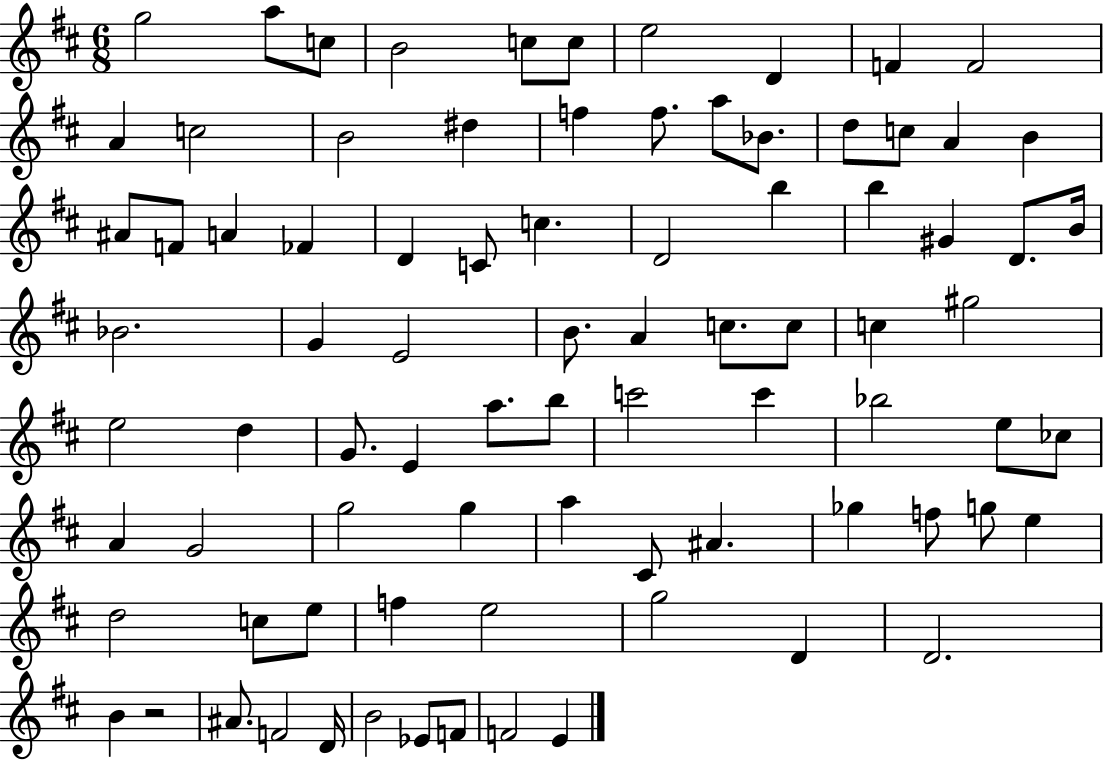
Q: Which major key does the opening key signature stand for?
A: D major